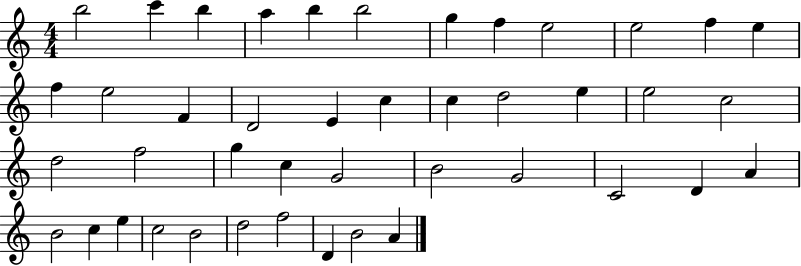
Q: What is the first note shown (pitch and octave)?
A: B5